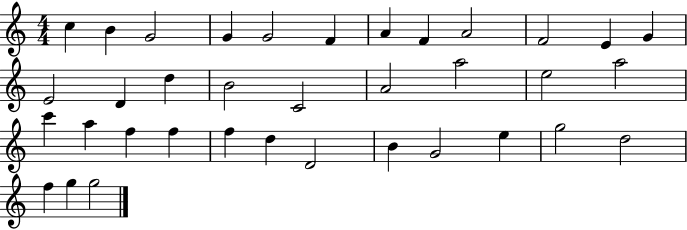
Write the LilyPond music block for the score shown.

{
  \clef treble
  \numericTimeSignature
  \time 4/4
  \key c \major
  c''4 b'4 g'2 | g'4 g'2 f'4 | a'4 f'4 a'2 | f'2 e'4 g'4 | \break e'2 d'4 d''4 | b'2 c'2 | a'2 a''2 | e''2 a''2 | \break c'''4 a''4 f''4 f''4 | f''4 d''4 d'2 | b'4 g'2 e''4 | g''2 d''2 | \break f''4 g''4 g''2 | \bar "|."
}